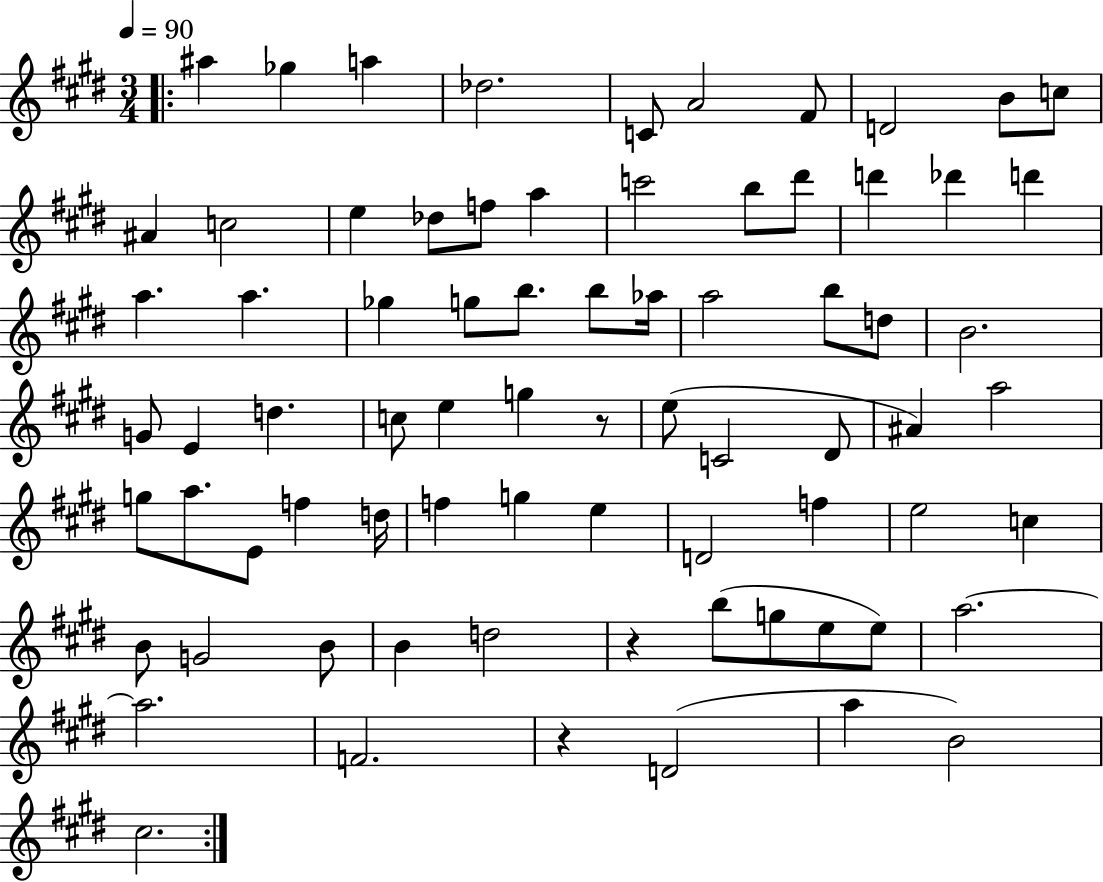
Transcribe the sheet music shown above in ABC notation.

X:1
T:
M:3/4
L:1/8
Q:1/4=90
K:E
|: ^a2 _g2 =a2 | _d6 | =C A4 F | =D4 B =c |
^A2 =c4 | e2 _d =f a2 | =c'4 b d' | =d'2 _d'2 =d'2 |
a3 a3 | _g2 =g b3/2 b _a/2 | a4 b =d | B6 |
=G E2 =d3 | =c e2 =g2 z | (e =C4 D | ^A2) =a4 |
=g a3/2 E =f2 =d/2 | =f2 =g2 e2 | =D4 =f2 | e4 =c2 |
B =G4 B | B2 =d4 | z2 (b =g e e) | a6- |
a6 | =F6 | z2 (=D4 | a2 B4) |
c6 :|